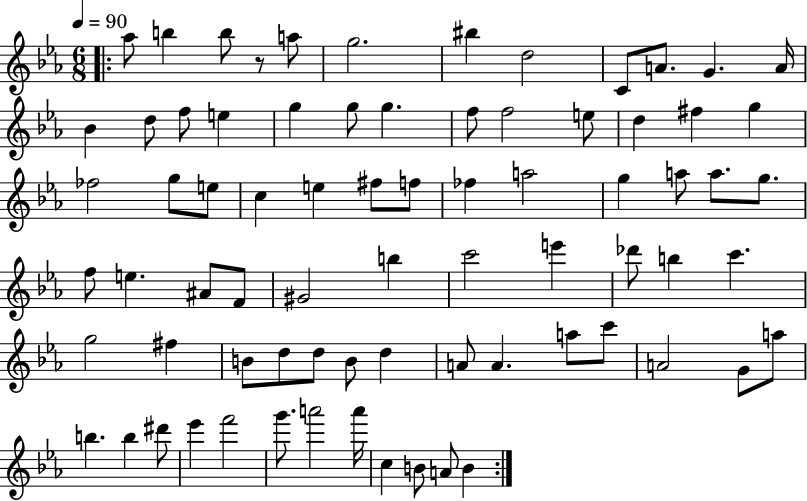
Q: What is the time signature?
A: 6/8